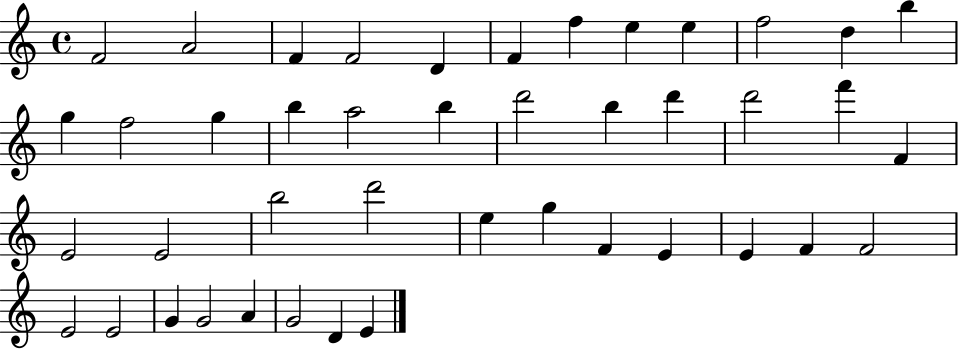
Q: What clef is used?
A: treble